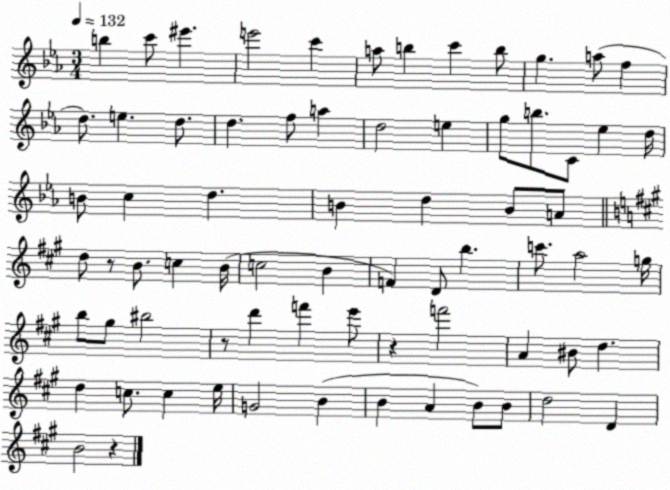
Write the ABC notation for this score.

X:1
T:
M:3/4
L:1/8
Q:1/4=132
K:Eb
=b2 c' ^e'3 | =e'4 c'2 | =a =b2 c'2 =b | g3 (=a f2 |
d3/2) =e3 d3/2 | d3 f =a2 | d4 =e2 | g =b3/2 C e2 d/2 |
=B c2 d3 | =B2 d2 =B =A ||
K:A
d z B3/2 =c2 (B/2 | =c4 B2 | =F2) D b3 | =c'3/2 a4 =g/2 |
b g ^b4 | z d'2 =f'2 e' | z2 =f'4 | A2 ^B d3 |
d2 =c3/2 =c2 e/2 | =G4 (B2 | B2 A2 B) B | d4 D2 |
B4 z2 |]